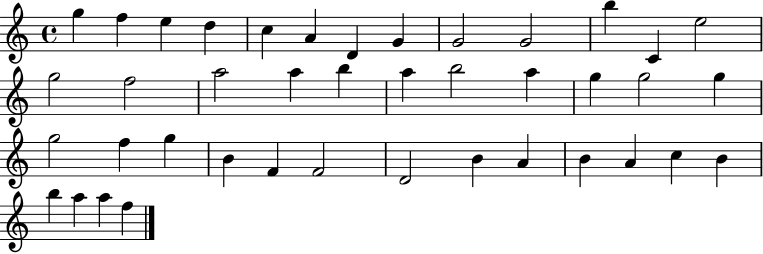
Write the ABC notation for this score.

X:1
T:
M:C
L:1/8
K:C
g2 f2 e2 d2 | c2 A2 D2 G2 | G4 G4 | b2 C2 e4 |
g4 f4 | a4 a2 b2 | a2 b4 a2 | g2 g4 g2 |
g4 f2 g2 | B2 F2 F4 | D4 B2 A2 | B2 A2 c2 B2 |
b2 a2 a2 f2 |]